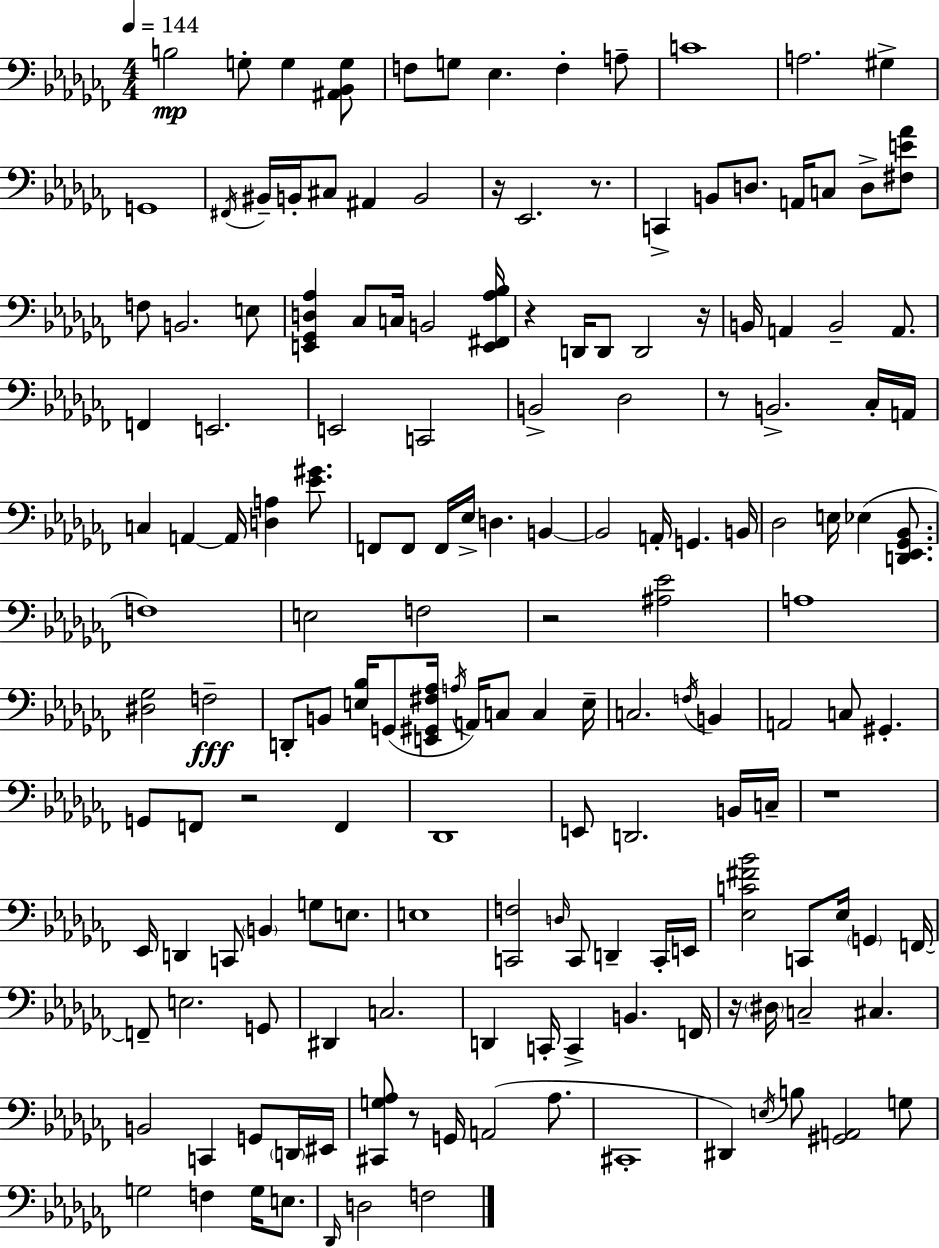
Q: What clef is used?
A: bass